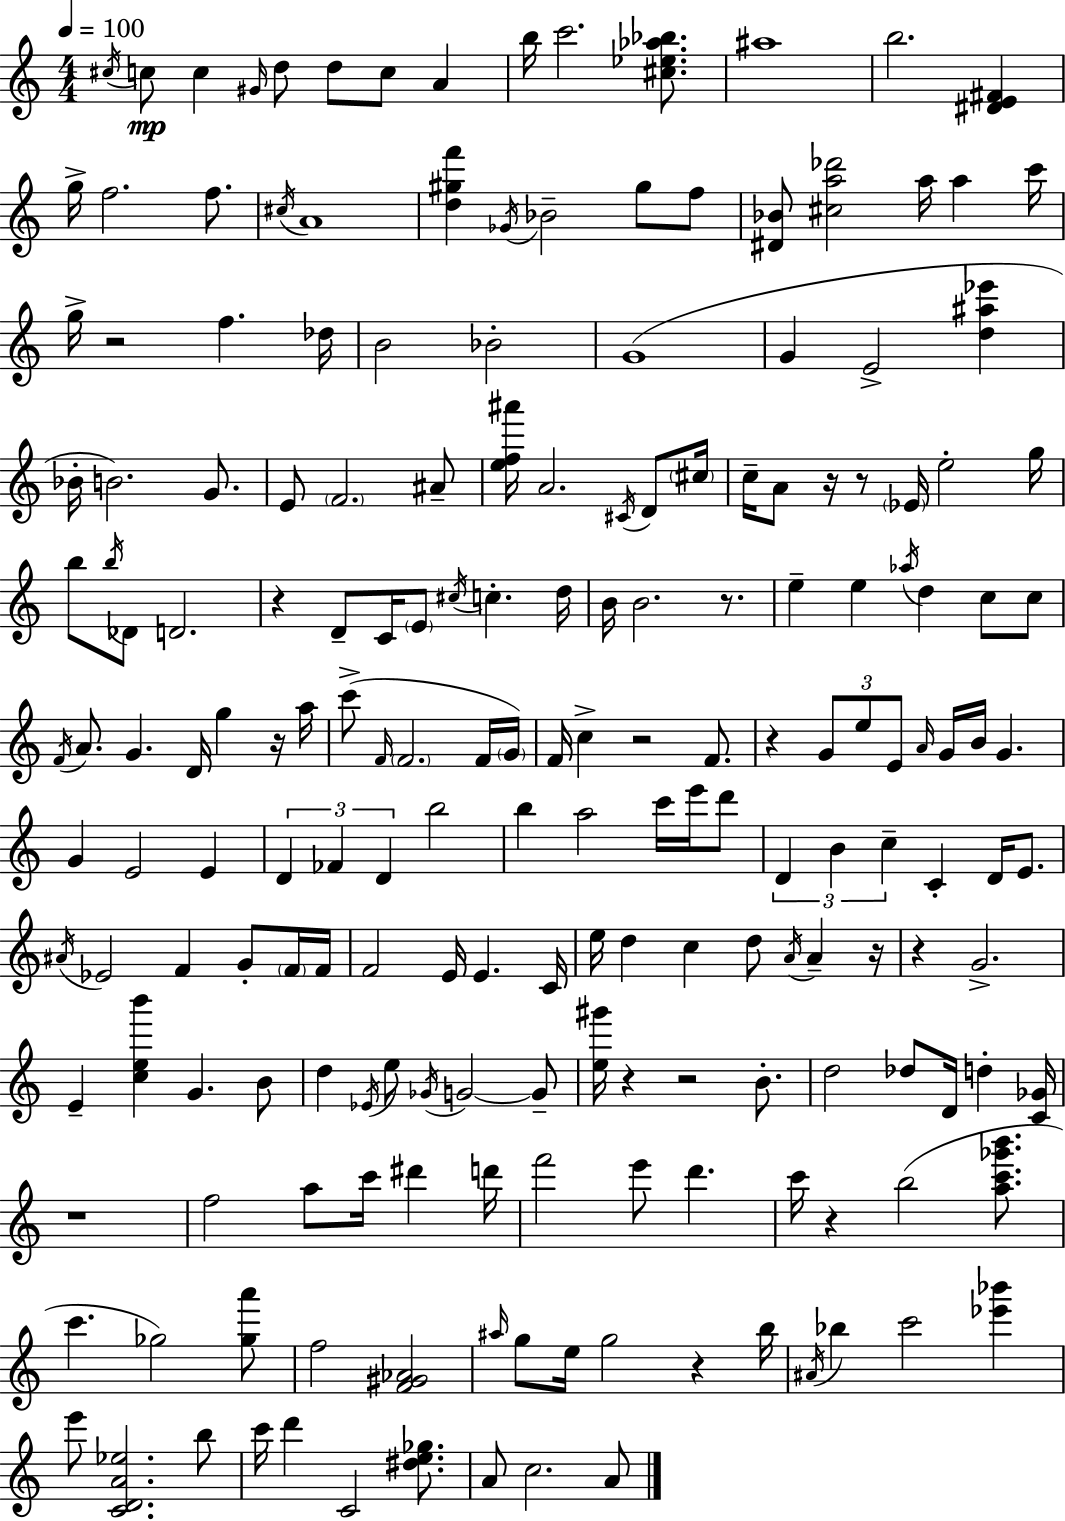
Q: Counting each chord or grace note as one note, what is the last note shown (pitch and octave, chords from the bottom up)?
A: A4